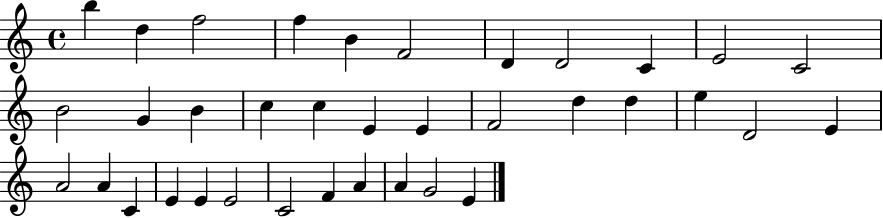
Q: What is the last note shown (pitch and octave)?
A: E4